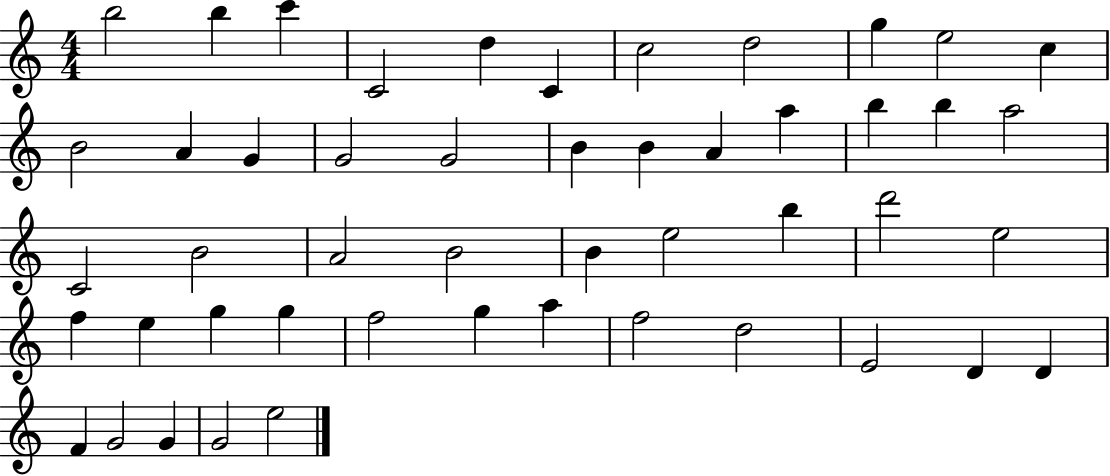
X:1
T:
M:4/4
L:1/8
K:C
b4 b2 c'2 | C4 d2 C2 | c4 d4 | g2 e4 c2 |
B4 A2 G2 | G4 G4 | B2 B2 A2 a2 | b2 b2 a4 |
C4 B4 | A4 B4 | B2 e4 b2 | d'4 e4 |
f2 e2 g2 g2 | f4 g2 a2 | f4 d4 | E4 D2 D2 |
F2 G4 G2 | G4 e4 |]